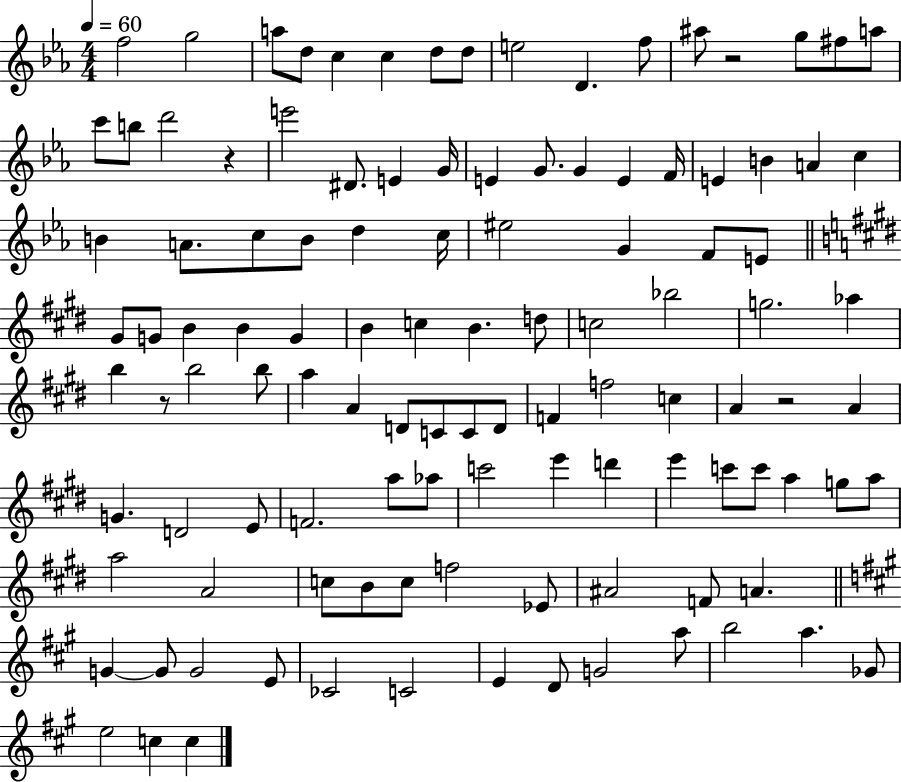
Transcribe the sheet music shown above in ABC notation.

X:1
T:
M:4/4
L:1/8
Q:1/4=60
K:Eb
f4 g4 | =a d c2 c2 d d | =e4 D3 f | ^a z4 g ^f =a |
c' =b d'4 z2 | =e'4 ^D3/2 =E2 G/2 | =E2 G3/2 G2 =E2 F/2 | =E2 =B2 =A2 c2 |
=B2 =A3/2 c =B d2 c/2 | ^e4 G2 F =E ||
K:E
G =G B2 B2 =G2 | B2 =c2 B3 =d | =c4 _b4 | =g6 _a2 |
b2 z b4 b | a2 A2 =D =C =C =D | =F2 =f4 =c2 | A2 z4 A2 |
=G3 =D4 E | =F6 a _a | =c'4 e'2 =d'2 | e'2 =c' =c' a2 =g a |
a4 A4 | =c B =c =f4 _E | ^A4 =F =A3 ||
K:A
=G2- =G =G4 E | _C4 =C4 | E2 D =G4 a | b4 a3 _G |
e4 =c2 =c2 |]